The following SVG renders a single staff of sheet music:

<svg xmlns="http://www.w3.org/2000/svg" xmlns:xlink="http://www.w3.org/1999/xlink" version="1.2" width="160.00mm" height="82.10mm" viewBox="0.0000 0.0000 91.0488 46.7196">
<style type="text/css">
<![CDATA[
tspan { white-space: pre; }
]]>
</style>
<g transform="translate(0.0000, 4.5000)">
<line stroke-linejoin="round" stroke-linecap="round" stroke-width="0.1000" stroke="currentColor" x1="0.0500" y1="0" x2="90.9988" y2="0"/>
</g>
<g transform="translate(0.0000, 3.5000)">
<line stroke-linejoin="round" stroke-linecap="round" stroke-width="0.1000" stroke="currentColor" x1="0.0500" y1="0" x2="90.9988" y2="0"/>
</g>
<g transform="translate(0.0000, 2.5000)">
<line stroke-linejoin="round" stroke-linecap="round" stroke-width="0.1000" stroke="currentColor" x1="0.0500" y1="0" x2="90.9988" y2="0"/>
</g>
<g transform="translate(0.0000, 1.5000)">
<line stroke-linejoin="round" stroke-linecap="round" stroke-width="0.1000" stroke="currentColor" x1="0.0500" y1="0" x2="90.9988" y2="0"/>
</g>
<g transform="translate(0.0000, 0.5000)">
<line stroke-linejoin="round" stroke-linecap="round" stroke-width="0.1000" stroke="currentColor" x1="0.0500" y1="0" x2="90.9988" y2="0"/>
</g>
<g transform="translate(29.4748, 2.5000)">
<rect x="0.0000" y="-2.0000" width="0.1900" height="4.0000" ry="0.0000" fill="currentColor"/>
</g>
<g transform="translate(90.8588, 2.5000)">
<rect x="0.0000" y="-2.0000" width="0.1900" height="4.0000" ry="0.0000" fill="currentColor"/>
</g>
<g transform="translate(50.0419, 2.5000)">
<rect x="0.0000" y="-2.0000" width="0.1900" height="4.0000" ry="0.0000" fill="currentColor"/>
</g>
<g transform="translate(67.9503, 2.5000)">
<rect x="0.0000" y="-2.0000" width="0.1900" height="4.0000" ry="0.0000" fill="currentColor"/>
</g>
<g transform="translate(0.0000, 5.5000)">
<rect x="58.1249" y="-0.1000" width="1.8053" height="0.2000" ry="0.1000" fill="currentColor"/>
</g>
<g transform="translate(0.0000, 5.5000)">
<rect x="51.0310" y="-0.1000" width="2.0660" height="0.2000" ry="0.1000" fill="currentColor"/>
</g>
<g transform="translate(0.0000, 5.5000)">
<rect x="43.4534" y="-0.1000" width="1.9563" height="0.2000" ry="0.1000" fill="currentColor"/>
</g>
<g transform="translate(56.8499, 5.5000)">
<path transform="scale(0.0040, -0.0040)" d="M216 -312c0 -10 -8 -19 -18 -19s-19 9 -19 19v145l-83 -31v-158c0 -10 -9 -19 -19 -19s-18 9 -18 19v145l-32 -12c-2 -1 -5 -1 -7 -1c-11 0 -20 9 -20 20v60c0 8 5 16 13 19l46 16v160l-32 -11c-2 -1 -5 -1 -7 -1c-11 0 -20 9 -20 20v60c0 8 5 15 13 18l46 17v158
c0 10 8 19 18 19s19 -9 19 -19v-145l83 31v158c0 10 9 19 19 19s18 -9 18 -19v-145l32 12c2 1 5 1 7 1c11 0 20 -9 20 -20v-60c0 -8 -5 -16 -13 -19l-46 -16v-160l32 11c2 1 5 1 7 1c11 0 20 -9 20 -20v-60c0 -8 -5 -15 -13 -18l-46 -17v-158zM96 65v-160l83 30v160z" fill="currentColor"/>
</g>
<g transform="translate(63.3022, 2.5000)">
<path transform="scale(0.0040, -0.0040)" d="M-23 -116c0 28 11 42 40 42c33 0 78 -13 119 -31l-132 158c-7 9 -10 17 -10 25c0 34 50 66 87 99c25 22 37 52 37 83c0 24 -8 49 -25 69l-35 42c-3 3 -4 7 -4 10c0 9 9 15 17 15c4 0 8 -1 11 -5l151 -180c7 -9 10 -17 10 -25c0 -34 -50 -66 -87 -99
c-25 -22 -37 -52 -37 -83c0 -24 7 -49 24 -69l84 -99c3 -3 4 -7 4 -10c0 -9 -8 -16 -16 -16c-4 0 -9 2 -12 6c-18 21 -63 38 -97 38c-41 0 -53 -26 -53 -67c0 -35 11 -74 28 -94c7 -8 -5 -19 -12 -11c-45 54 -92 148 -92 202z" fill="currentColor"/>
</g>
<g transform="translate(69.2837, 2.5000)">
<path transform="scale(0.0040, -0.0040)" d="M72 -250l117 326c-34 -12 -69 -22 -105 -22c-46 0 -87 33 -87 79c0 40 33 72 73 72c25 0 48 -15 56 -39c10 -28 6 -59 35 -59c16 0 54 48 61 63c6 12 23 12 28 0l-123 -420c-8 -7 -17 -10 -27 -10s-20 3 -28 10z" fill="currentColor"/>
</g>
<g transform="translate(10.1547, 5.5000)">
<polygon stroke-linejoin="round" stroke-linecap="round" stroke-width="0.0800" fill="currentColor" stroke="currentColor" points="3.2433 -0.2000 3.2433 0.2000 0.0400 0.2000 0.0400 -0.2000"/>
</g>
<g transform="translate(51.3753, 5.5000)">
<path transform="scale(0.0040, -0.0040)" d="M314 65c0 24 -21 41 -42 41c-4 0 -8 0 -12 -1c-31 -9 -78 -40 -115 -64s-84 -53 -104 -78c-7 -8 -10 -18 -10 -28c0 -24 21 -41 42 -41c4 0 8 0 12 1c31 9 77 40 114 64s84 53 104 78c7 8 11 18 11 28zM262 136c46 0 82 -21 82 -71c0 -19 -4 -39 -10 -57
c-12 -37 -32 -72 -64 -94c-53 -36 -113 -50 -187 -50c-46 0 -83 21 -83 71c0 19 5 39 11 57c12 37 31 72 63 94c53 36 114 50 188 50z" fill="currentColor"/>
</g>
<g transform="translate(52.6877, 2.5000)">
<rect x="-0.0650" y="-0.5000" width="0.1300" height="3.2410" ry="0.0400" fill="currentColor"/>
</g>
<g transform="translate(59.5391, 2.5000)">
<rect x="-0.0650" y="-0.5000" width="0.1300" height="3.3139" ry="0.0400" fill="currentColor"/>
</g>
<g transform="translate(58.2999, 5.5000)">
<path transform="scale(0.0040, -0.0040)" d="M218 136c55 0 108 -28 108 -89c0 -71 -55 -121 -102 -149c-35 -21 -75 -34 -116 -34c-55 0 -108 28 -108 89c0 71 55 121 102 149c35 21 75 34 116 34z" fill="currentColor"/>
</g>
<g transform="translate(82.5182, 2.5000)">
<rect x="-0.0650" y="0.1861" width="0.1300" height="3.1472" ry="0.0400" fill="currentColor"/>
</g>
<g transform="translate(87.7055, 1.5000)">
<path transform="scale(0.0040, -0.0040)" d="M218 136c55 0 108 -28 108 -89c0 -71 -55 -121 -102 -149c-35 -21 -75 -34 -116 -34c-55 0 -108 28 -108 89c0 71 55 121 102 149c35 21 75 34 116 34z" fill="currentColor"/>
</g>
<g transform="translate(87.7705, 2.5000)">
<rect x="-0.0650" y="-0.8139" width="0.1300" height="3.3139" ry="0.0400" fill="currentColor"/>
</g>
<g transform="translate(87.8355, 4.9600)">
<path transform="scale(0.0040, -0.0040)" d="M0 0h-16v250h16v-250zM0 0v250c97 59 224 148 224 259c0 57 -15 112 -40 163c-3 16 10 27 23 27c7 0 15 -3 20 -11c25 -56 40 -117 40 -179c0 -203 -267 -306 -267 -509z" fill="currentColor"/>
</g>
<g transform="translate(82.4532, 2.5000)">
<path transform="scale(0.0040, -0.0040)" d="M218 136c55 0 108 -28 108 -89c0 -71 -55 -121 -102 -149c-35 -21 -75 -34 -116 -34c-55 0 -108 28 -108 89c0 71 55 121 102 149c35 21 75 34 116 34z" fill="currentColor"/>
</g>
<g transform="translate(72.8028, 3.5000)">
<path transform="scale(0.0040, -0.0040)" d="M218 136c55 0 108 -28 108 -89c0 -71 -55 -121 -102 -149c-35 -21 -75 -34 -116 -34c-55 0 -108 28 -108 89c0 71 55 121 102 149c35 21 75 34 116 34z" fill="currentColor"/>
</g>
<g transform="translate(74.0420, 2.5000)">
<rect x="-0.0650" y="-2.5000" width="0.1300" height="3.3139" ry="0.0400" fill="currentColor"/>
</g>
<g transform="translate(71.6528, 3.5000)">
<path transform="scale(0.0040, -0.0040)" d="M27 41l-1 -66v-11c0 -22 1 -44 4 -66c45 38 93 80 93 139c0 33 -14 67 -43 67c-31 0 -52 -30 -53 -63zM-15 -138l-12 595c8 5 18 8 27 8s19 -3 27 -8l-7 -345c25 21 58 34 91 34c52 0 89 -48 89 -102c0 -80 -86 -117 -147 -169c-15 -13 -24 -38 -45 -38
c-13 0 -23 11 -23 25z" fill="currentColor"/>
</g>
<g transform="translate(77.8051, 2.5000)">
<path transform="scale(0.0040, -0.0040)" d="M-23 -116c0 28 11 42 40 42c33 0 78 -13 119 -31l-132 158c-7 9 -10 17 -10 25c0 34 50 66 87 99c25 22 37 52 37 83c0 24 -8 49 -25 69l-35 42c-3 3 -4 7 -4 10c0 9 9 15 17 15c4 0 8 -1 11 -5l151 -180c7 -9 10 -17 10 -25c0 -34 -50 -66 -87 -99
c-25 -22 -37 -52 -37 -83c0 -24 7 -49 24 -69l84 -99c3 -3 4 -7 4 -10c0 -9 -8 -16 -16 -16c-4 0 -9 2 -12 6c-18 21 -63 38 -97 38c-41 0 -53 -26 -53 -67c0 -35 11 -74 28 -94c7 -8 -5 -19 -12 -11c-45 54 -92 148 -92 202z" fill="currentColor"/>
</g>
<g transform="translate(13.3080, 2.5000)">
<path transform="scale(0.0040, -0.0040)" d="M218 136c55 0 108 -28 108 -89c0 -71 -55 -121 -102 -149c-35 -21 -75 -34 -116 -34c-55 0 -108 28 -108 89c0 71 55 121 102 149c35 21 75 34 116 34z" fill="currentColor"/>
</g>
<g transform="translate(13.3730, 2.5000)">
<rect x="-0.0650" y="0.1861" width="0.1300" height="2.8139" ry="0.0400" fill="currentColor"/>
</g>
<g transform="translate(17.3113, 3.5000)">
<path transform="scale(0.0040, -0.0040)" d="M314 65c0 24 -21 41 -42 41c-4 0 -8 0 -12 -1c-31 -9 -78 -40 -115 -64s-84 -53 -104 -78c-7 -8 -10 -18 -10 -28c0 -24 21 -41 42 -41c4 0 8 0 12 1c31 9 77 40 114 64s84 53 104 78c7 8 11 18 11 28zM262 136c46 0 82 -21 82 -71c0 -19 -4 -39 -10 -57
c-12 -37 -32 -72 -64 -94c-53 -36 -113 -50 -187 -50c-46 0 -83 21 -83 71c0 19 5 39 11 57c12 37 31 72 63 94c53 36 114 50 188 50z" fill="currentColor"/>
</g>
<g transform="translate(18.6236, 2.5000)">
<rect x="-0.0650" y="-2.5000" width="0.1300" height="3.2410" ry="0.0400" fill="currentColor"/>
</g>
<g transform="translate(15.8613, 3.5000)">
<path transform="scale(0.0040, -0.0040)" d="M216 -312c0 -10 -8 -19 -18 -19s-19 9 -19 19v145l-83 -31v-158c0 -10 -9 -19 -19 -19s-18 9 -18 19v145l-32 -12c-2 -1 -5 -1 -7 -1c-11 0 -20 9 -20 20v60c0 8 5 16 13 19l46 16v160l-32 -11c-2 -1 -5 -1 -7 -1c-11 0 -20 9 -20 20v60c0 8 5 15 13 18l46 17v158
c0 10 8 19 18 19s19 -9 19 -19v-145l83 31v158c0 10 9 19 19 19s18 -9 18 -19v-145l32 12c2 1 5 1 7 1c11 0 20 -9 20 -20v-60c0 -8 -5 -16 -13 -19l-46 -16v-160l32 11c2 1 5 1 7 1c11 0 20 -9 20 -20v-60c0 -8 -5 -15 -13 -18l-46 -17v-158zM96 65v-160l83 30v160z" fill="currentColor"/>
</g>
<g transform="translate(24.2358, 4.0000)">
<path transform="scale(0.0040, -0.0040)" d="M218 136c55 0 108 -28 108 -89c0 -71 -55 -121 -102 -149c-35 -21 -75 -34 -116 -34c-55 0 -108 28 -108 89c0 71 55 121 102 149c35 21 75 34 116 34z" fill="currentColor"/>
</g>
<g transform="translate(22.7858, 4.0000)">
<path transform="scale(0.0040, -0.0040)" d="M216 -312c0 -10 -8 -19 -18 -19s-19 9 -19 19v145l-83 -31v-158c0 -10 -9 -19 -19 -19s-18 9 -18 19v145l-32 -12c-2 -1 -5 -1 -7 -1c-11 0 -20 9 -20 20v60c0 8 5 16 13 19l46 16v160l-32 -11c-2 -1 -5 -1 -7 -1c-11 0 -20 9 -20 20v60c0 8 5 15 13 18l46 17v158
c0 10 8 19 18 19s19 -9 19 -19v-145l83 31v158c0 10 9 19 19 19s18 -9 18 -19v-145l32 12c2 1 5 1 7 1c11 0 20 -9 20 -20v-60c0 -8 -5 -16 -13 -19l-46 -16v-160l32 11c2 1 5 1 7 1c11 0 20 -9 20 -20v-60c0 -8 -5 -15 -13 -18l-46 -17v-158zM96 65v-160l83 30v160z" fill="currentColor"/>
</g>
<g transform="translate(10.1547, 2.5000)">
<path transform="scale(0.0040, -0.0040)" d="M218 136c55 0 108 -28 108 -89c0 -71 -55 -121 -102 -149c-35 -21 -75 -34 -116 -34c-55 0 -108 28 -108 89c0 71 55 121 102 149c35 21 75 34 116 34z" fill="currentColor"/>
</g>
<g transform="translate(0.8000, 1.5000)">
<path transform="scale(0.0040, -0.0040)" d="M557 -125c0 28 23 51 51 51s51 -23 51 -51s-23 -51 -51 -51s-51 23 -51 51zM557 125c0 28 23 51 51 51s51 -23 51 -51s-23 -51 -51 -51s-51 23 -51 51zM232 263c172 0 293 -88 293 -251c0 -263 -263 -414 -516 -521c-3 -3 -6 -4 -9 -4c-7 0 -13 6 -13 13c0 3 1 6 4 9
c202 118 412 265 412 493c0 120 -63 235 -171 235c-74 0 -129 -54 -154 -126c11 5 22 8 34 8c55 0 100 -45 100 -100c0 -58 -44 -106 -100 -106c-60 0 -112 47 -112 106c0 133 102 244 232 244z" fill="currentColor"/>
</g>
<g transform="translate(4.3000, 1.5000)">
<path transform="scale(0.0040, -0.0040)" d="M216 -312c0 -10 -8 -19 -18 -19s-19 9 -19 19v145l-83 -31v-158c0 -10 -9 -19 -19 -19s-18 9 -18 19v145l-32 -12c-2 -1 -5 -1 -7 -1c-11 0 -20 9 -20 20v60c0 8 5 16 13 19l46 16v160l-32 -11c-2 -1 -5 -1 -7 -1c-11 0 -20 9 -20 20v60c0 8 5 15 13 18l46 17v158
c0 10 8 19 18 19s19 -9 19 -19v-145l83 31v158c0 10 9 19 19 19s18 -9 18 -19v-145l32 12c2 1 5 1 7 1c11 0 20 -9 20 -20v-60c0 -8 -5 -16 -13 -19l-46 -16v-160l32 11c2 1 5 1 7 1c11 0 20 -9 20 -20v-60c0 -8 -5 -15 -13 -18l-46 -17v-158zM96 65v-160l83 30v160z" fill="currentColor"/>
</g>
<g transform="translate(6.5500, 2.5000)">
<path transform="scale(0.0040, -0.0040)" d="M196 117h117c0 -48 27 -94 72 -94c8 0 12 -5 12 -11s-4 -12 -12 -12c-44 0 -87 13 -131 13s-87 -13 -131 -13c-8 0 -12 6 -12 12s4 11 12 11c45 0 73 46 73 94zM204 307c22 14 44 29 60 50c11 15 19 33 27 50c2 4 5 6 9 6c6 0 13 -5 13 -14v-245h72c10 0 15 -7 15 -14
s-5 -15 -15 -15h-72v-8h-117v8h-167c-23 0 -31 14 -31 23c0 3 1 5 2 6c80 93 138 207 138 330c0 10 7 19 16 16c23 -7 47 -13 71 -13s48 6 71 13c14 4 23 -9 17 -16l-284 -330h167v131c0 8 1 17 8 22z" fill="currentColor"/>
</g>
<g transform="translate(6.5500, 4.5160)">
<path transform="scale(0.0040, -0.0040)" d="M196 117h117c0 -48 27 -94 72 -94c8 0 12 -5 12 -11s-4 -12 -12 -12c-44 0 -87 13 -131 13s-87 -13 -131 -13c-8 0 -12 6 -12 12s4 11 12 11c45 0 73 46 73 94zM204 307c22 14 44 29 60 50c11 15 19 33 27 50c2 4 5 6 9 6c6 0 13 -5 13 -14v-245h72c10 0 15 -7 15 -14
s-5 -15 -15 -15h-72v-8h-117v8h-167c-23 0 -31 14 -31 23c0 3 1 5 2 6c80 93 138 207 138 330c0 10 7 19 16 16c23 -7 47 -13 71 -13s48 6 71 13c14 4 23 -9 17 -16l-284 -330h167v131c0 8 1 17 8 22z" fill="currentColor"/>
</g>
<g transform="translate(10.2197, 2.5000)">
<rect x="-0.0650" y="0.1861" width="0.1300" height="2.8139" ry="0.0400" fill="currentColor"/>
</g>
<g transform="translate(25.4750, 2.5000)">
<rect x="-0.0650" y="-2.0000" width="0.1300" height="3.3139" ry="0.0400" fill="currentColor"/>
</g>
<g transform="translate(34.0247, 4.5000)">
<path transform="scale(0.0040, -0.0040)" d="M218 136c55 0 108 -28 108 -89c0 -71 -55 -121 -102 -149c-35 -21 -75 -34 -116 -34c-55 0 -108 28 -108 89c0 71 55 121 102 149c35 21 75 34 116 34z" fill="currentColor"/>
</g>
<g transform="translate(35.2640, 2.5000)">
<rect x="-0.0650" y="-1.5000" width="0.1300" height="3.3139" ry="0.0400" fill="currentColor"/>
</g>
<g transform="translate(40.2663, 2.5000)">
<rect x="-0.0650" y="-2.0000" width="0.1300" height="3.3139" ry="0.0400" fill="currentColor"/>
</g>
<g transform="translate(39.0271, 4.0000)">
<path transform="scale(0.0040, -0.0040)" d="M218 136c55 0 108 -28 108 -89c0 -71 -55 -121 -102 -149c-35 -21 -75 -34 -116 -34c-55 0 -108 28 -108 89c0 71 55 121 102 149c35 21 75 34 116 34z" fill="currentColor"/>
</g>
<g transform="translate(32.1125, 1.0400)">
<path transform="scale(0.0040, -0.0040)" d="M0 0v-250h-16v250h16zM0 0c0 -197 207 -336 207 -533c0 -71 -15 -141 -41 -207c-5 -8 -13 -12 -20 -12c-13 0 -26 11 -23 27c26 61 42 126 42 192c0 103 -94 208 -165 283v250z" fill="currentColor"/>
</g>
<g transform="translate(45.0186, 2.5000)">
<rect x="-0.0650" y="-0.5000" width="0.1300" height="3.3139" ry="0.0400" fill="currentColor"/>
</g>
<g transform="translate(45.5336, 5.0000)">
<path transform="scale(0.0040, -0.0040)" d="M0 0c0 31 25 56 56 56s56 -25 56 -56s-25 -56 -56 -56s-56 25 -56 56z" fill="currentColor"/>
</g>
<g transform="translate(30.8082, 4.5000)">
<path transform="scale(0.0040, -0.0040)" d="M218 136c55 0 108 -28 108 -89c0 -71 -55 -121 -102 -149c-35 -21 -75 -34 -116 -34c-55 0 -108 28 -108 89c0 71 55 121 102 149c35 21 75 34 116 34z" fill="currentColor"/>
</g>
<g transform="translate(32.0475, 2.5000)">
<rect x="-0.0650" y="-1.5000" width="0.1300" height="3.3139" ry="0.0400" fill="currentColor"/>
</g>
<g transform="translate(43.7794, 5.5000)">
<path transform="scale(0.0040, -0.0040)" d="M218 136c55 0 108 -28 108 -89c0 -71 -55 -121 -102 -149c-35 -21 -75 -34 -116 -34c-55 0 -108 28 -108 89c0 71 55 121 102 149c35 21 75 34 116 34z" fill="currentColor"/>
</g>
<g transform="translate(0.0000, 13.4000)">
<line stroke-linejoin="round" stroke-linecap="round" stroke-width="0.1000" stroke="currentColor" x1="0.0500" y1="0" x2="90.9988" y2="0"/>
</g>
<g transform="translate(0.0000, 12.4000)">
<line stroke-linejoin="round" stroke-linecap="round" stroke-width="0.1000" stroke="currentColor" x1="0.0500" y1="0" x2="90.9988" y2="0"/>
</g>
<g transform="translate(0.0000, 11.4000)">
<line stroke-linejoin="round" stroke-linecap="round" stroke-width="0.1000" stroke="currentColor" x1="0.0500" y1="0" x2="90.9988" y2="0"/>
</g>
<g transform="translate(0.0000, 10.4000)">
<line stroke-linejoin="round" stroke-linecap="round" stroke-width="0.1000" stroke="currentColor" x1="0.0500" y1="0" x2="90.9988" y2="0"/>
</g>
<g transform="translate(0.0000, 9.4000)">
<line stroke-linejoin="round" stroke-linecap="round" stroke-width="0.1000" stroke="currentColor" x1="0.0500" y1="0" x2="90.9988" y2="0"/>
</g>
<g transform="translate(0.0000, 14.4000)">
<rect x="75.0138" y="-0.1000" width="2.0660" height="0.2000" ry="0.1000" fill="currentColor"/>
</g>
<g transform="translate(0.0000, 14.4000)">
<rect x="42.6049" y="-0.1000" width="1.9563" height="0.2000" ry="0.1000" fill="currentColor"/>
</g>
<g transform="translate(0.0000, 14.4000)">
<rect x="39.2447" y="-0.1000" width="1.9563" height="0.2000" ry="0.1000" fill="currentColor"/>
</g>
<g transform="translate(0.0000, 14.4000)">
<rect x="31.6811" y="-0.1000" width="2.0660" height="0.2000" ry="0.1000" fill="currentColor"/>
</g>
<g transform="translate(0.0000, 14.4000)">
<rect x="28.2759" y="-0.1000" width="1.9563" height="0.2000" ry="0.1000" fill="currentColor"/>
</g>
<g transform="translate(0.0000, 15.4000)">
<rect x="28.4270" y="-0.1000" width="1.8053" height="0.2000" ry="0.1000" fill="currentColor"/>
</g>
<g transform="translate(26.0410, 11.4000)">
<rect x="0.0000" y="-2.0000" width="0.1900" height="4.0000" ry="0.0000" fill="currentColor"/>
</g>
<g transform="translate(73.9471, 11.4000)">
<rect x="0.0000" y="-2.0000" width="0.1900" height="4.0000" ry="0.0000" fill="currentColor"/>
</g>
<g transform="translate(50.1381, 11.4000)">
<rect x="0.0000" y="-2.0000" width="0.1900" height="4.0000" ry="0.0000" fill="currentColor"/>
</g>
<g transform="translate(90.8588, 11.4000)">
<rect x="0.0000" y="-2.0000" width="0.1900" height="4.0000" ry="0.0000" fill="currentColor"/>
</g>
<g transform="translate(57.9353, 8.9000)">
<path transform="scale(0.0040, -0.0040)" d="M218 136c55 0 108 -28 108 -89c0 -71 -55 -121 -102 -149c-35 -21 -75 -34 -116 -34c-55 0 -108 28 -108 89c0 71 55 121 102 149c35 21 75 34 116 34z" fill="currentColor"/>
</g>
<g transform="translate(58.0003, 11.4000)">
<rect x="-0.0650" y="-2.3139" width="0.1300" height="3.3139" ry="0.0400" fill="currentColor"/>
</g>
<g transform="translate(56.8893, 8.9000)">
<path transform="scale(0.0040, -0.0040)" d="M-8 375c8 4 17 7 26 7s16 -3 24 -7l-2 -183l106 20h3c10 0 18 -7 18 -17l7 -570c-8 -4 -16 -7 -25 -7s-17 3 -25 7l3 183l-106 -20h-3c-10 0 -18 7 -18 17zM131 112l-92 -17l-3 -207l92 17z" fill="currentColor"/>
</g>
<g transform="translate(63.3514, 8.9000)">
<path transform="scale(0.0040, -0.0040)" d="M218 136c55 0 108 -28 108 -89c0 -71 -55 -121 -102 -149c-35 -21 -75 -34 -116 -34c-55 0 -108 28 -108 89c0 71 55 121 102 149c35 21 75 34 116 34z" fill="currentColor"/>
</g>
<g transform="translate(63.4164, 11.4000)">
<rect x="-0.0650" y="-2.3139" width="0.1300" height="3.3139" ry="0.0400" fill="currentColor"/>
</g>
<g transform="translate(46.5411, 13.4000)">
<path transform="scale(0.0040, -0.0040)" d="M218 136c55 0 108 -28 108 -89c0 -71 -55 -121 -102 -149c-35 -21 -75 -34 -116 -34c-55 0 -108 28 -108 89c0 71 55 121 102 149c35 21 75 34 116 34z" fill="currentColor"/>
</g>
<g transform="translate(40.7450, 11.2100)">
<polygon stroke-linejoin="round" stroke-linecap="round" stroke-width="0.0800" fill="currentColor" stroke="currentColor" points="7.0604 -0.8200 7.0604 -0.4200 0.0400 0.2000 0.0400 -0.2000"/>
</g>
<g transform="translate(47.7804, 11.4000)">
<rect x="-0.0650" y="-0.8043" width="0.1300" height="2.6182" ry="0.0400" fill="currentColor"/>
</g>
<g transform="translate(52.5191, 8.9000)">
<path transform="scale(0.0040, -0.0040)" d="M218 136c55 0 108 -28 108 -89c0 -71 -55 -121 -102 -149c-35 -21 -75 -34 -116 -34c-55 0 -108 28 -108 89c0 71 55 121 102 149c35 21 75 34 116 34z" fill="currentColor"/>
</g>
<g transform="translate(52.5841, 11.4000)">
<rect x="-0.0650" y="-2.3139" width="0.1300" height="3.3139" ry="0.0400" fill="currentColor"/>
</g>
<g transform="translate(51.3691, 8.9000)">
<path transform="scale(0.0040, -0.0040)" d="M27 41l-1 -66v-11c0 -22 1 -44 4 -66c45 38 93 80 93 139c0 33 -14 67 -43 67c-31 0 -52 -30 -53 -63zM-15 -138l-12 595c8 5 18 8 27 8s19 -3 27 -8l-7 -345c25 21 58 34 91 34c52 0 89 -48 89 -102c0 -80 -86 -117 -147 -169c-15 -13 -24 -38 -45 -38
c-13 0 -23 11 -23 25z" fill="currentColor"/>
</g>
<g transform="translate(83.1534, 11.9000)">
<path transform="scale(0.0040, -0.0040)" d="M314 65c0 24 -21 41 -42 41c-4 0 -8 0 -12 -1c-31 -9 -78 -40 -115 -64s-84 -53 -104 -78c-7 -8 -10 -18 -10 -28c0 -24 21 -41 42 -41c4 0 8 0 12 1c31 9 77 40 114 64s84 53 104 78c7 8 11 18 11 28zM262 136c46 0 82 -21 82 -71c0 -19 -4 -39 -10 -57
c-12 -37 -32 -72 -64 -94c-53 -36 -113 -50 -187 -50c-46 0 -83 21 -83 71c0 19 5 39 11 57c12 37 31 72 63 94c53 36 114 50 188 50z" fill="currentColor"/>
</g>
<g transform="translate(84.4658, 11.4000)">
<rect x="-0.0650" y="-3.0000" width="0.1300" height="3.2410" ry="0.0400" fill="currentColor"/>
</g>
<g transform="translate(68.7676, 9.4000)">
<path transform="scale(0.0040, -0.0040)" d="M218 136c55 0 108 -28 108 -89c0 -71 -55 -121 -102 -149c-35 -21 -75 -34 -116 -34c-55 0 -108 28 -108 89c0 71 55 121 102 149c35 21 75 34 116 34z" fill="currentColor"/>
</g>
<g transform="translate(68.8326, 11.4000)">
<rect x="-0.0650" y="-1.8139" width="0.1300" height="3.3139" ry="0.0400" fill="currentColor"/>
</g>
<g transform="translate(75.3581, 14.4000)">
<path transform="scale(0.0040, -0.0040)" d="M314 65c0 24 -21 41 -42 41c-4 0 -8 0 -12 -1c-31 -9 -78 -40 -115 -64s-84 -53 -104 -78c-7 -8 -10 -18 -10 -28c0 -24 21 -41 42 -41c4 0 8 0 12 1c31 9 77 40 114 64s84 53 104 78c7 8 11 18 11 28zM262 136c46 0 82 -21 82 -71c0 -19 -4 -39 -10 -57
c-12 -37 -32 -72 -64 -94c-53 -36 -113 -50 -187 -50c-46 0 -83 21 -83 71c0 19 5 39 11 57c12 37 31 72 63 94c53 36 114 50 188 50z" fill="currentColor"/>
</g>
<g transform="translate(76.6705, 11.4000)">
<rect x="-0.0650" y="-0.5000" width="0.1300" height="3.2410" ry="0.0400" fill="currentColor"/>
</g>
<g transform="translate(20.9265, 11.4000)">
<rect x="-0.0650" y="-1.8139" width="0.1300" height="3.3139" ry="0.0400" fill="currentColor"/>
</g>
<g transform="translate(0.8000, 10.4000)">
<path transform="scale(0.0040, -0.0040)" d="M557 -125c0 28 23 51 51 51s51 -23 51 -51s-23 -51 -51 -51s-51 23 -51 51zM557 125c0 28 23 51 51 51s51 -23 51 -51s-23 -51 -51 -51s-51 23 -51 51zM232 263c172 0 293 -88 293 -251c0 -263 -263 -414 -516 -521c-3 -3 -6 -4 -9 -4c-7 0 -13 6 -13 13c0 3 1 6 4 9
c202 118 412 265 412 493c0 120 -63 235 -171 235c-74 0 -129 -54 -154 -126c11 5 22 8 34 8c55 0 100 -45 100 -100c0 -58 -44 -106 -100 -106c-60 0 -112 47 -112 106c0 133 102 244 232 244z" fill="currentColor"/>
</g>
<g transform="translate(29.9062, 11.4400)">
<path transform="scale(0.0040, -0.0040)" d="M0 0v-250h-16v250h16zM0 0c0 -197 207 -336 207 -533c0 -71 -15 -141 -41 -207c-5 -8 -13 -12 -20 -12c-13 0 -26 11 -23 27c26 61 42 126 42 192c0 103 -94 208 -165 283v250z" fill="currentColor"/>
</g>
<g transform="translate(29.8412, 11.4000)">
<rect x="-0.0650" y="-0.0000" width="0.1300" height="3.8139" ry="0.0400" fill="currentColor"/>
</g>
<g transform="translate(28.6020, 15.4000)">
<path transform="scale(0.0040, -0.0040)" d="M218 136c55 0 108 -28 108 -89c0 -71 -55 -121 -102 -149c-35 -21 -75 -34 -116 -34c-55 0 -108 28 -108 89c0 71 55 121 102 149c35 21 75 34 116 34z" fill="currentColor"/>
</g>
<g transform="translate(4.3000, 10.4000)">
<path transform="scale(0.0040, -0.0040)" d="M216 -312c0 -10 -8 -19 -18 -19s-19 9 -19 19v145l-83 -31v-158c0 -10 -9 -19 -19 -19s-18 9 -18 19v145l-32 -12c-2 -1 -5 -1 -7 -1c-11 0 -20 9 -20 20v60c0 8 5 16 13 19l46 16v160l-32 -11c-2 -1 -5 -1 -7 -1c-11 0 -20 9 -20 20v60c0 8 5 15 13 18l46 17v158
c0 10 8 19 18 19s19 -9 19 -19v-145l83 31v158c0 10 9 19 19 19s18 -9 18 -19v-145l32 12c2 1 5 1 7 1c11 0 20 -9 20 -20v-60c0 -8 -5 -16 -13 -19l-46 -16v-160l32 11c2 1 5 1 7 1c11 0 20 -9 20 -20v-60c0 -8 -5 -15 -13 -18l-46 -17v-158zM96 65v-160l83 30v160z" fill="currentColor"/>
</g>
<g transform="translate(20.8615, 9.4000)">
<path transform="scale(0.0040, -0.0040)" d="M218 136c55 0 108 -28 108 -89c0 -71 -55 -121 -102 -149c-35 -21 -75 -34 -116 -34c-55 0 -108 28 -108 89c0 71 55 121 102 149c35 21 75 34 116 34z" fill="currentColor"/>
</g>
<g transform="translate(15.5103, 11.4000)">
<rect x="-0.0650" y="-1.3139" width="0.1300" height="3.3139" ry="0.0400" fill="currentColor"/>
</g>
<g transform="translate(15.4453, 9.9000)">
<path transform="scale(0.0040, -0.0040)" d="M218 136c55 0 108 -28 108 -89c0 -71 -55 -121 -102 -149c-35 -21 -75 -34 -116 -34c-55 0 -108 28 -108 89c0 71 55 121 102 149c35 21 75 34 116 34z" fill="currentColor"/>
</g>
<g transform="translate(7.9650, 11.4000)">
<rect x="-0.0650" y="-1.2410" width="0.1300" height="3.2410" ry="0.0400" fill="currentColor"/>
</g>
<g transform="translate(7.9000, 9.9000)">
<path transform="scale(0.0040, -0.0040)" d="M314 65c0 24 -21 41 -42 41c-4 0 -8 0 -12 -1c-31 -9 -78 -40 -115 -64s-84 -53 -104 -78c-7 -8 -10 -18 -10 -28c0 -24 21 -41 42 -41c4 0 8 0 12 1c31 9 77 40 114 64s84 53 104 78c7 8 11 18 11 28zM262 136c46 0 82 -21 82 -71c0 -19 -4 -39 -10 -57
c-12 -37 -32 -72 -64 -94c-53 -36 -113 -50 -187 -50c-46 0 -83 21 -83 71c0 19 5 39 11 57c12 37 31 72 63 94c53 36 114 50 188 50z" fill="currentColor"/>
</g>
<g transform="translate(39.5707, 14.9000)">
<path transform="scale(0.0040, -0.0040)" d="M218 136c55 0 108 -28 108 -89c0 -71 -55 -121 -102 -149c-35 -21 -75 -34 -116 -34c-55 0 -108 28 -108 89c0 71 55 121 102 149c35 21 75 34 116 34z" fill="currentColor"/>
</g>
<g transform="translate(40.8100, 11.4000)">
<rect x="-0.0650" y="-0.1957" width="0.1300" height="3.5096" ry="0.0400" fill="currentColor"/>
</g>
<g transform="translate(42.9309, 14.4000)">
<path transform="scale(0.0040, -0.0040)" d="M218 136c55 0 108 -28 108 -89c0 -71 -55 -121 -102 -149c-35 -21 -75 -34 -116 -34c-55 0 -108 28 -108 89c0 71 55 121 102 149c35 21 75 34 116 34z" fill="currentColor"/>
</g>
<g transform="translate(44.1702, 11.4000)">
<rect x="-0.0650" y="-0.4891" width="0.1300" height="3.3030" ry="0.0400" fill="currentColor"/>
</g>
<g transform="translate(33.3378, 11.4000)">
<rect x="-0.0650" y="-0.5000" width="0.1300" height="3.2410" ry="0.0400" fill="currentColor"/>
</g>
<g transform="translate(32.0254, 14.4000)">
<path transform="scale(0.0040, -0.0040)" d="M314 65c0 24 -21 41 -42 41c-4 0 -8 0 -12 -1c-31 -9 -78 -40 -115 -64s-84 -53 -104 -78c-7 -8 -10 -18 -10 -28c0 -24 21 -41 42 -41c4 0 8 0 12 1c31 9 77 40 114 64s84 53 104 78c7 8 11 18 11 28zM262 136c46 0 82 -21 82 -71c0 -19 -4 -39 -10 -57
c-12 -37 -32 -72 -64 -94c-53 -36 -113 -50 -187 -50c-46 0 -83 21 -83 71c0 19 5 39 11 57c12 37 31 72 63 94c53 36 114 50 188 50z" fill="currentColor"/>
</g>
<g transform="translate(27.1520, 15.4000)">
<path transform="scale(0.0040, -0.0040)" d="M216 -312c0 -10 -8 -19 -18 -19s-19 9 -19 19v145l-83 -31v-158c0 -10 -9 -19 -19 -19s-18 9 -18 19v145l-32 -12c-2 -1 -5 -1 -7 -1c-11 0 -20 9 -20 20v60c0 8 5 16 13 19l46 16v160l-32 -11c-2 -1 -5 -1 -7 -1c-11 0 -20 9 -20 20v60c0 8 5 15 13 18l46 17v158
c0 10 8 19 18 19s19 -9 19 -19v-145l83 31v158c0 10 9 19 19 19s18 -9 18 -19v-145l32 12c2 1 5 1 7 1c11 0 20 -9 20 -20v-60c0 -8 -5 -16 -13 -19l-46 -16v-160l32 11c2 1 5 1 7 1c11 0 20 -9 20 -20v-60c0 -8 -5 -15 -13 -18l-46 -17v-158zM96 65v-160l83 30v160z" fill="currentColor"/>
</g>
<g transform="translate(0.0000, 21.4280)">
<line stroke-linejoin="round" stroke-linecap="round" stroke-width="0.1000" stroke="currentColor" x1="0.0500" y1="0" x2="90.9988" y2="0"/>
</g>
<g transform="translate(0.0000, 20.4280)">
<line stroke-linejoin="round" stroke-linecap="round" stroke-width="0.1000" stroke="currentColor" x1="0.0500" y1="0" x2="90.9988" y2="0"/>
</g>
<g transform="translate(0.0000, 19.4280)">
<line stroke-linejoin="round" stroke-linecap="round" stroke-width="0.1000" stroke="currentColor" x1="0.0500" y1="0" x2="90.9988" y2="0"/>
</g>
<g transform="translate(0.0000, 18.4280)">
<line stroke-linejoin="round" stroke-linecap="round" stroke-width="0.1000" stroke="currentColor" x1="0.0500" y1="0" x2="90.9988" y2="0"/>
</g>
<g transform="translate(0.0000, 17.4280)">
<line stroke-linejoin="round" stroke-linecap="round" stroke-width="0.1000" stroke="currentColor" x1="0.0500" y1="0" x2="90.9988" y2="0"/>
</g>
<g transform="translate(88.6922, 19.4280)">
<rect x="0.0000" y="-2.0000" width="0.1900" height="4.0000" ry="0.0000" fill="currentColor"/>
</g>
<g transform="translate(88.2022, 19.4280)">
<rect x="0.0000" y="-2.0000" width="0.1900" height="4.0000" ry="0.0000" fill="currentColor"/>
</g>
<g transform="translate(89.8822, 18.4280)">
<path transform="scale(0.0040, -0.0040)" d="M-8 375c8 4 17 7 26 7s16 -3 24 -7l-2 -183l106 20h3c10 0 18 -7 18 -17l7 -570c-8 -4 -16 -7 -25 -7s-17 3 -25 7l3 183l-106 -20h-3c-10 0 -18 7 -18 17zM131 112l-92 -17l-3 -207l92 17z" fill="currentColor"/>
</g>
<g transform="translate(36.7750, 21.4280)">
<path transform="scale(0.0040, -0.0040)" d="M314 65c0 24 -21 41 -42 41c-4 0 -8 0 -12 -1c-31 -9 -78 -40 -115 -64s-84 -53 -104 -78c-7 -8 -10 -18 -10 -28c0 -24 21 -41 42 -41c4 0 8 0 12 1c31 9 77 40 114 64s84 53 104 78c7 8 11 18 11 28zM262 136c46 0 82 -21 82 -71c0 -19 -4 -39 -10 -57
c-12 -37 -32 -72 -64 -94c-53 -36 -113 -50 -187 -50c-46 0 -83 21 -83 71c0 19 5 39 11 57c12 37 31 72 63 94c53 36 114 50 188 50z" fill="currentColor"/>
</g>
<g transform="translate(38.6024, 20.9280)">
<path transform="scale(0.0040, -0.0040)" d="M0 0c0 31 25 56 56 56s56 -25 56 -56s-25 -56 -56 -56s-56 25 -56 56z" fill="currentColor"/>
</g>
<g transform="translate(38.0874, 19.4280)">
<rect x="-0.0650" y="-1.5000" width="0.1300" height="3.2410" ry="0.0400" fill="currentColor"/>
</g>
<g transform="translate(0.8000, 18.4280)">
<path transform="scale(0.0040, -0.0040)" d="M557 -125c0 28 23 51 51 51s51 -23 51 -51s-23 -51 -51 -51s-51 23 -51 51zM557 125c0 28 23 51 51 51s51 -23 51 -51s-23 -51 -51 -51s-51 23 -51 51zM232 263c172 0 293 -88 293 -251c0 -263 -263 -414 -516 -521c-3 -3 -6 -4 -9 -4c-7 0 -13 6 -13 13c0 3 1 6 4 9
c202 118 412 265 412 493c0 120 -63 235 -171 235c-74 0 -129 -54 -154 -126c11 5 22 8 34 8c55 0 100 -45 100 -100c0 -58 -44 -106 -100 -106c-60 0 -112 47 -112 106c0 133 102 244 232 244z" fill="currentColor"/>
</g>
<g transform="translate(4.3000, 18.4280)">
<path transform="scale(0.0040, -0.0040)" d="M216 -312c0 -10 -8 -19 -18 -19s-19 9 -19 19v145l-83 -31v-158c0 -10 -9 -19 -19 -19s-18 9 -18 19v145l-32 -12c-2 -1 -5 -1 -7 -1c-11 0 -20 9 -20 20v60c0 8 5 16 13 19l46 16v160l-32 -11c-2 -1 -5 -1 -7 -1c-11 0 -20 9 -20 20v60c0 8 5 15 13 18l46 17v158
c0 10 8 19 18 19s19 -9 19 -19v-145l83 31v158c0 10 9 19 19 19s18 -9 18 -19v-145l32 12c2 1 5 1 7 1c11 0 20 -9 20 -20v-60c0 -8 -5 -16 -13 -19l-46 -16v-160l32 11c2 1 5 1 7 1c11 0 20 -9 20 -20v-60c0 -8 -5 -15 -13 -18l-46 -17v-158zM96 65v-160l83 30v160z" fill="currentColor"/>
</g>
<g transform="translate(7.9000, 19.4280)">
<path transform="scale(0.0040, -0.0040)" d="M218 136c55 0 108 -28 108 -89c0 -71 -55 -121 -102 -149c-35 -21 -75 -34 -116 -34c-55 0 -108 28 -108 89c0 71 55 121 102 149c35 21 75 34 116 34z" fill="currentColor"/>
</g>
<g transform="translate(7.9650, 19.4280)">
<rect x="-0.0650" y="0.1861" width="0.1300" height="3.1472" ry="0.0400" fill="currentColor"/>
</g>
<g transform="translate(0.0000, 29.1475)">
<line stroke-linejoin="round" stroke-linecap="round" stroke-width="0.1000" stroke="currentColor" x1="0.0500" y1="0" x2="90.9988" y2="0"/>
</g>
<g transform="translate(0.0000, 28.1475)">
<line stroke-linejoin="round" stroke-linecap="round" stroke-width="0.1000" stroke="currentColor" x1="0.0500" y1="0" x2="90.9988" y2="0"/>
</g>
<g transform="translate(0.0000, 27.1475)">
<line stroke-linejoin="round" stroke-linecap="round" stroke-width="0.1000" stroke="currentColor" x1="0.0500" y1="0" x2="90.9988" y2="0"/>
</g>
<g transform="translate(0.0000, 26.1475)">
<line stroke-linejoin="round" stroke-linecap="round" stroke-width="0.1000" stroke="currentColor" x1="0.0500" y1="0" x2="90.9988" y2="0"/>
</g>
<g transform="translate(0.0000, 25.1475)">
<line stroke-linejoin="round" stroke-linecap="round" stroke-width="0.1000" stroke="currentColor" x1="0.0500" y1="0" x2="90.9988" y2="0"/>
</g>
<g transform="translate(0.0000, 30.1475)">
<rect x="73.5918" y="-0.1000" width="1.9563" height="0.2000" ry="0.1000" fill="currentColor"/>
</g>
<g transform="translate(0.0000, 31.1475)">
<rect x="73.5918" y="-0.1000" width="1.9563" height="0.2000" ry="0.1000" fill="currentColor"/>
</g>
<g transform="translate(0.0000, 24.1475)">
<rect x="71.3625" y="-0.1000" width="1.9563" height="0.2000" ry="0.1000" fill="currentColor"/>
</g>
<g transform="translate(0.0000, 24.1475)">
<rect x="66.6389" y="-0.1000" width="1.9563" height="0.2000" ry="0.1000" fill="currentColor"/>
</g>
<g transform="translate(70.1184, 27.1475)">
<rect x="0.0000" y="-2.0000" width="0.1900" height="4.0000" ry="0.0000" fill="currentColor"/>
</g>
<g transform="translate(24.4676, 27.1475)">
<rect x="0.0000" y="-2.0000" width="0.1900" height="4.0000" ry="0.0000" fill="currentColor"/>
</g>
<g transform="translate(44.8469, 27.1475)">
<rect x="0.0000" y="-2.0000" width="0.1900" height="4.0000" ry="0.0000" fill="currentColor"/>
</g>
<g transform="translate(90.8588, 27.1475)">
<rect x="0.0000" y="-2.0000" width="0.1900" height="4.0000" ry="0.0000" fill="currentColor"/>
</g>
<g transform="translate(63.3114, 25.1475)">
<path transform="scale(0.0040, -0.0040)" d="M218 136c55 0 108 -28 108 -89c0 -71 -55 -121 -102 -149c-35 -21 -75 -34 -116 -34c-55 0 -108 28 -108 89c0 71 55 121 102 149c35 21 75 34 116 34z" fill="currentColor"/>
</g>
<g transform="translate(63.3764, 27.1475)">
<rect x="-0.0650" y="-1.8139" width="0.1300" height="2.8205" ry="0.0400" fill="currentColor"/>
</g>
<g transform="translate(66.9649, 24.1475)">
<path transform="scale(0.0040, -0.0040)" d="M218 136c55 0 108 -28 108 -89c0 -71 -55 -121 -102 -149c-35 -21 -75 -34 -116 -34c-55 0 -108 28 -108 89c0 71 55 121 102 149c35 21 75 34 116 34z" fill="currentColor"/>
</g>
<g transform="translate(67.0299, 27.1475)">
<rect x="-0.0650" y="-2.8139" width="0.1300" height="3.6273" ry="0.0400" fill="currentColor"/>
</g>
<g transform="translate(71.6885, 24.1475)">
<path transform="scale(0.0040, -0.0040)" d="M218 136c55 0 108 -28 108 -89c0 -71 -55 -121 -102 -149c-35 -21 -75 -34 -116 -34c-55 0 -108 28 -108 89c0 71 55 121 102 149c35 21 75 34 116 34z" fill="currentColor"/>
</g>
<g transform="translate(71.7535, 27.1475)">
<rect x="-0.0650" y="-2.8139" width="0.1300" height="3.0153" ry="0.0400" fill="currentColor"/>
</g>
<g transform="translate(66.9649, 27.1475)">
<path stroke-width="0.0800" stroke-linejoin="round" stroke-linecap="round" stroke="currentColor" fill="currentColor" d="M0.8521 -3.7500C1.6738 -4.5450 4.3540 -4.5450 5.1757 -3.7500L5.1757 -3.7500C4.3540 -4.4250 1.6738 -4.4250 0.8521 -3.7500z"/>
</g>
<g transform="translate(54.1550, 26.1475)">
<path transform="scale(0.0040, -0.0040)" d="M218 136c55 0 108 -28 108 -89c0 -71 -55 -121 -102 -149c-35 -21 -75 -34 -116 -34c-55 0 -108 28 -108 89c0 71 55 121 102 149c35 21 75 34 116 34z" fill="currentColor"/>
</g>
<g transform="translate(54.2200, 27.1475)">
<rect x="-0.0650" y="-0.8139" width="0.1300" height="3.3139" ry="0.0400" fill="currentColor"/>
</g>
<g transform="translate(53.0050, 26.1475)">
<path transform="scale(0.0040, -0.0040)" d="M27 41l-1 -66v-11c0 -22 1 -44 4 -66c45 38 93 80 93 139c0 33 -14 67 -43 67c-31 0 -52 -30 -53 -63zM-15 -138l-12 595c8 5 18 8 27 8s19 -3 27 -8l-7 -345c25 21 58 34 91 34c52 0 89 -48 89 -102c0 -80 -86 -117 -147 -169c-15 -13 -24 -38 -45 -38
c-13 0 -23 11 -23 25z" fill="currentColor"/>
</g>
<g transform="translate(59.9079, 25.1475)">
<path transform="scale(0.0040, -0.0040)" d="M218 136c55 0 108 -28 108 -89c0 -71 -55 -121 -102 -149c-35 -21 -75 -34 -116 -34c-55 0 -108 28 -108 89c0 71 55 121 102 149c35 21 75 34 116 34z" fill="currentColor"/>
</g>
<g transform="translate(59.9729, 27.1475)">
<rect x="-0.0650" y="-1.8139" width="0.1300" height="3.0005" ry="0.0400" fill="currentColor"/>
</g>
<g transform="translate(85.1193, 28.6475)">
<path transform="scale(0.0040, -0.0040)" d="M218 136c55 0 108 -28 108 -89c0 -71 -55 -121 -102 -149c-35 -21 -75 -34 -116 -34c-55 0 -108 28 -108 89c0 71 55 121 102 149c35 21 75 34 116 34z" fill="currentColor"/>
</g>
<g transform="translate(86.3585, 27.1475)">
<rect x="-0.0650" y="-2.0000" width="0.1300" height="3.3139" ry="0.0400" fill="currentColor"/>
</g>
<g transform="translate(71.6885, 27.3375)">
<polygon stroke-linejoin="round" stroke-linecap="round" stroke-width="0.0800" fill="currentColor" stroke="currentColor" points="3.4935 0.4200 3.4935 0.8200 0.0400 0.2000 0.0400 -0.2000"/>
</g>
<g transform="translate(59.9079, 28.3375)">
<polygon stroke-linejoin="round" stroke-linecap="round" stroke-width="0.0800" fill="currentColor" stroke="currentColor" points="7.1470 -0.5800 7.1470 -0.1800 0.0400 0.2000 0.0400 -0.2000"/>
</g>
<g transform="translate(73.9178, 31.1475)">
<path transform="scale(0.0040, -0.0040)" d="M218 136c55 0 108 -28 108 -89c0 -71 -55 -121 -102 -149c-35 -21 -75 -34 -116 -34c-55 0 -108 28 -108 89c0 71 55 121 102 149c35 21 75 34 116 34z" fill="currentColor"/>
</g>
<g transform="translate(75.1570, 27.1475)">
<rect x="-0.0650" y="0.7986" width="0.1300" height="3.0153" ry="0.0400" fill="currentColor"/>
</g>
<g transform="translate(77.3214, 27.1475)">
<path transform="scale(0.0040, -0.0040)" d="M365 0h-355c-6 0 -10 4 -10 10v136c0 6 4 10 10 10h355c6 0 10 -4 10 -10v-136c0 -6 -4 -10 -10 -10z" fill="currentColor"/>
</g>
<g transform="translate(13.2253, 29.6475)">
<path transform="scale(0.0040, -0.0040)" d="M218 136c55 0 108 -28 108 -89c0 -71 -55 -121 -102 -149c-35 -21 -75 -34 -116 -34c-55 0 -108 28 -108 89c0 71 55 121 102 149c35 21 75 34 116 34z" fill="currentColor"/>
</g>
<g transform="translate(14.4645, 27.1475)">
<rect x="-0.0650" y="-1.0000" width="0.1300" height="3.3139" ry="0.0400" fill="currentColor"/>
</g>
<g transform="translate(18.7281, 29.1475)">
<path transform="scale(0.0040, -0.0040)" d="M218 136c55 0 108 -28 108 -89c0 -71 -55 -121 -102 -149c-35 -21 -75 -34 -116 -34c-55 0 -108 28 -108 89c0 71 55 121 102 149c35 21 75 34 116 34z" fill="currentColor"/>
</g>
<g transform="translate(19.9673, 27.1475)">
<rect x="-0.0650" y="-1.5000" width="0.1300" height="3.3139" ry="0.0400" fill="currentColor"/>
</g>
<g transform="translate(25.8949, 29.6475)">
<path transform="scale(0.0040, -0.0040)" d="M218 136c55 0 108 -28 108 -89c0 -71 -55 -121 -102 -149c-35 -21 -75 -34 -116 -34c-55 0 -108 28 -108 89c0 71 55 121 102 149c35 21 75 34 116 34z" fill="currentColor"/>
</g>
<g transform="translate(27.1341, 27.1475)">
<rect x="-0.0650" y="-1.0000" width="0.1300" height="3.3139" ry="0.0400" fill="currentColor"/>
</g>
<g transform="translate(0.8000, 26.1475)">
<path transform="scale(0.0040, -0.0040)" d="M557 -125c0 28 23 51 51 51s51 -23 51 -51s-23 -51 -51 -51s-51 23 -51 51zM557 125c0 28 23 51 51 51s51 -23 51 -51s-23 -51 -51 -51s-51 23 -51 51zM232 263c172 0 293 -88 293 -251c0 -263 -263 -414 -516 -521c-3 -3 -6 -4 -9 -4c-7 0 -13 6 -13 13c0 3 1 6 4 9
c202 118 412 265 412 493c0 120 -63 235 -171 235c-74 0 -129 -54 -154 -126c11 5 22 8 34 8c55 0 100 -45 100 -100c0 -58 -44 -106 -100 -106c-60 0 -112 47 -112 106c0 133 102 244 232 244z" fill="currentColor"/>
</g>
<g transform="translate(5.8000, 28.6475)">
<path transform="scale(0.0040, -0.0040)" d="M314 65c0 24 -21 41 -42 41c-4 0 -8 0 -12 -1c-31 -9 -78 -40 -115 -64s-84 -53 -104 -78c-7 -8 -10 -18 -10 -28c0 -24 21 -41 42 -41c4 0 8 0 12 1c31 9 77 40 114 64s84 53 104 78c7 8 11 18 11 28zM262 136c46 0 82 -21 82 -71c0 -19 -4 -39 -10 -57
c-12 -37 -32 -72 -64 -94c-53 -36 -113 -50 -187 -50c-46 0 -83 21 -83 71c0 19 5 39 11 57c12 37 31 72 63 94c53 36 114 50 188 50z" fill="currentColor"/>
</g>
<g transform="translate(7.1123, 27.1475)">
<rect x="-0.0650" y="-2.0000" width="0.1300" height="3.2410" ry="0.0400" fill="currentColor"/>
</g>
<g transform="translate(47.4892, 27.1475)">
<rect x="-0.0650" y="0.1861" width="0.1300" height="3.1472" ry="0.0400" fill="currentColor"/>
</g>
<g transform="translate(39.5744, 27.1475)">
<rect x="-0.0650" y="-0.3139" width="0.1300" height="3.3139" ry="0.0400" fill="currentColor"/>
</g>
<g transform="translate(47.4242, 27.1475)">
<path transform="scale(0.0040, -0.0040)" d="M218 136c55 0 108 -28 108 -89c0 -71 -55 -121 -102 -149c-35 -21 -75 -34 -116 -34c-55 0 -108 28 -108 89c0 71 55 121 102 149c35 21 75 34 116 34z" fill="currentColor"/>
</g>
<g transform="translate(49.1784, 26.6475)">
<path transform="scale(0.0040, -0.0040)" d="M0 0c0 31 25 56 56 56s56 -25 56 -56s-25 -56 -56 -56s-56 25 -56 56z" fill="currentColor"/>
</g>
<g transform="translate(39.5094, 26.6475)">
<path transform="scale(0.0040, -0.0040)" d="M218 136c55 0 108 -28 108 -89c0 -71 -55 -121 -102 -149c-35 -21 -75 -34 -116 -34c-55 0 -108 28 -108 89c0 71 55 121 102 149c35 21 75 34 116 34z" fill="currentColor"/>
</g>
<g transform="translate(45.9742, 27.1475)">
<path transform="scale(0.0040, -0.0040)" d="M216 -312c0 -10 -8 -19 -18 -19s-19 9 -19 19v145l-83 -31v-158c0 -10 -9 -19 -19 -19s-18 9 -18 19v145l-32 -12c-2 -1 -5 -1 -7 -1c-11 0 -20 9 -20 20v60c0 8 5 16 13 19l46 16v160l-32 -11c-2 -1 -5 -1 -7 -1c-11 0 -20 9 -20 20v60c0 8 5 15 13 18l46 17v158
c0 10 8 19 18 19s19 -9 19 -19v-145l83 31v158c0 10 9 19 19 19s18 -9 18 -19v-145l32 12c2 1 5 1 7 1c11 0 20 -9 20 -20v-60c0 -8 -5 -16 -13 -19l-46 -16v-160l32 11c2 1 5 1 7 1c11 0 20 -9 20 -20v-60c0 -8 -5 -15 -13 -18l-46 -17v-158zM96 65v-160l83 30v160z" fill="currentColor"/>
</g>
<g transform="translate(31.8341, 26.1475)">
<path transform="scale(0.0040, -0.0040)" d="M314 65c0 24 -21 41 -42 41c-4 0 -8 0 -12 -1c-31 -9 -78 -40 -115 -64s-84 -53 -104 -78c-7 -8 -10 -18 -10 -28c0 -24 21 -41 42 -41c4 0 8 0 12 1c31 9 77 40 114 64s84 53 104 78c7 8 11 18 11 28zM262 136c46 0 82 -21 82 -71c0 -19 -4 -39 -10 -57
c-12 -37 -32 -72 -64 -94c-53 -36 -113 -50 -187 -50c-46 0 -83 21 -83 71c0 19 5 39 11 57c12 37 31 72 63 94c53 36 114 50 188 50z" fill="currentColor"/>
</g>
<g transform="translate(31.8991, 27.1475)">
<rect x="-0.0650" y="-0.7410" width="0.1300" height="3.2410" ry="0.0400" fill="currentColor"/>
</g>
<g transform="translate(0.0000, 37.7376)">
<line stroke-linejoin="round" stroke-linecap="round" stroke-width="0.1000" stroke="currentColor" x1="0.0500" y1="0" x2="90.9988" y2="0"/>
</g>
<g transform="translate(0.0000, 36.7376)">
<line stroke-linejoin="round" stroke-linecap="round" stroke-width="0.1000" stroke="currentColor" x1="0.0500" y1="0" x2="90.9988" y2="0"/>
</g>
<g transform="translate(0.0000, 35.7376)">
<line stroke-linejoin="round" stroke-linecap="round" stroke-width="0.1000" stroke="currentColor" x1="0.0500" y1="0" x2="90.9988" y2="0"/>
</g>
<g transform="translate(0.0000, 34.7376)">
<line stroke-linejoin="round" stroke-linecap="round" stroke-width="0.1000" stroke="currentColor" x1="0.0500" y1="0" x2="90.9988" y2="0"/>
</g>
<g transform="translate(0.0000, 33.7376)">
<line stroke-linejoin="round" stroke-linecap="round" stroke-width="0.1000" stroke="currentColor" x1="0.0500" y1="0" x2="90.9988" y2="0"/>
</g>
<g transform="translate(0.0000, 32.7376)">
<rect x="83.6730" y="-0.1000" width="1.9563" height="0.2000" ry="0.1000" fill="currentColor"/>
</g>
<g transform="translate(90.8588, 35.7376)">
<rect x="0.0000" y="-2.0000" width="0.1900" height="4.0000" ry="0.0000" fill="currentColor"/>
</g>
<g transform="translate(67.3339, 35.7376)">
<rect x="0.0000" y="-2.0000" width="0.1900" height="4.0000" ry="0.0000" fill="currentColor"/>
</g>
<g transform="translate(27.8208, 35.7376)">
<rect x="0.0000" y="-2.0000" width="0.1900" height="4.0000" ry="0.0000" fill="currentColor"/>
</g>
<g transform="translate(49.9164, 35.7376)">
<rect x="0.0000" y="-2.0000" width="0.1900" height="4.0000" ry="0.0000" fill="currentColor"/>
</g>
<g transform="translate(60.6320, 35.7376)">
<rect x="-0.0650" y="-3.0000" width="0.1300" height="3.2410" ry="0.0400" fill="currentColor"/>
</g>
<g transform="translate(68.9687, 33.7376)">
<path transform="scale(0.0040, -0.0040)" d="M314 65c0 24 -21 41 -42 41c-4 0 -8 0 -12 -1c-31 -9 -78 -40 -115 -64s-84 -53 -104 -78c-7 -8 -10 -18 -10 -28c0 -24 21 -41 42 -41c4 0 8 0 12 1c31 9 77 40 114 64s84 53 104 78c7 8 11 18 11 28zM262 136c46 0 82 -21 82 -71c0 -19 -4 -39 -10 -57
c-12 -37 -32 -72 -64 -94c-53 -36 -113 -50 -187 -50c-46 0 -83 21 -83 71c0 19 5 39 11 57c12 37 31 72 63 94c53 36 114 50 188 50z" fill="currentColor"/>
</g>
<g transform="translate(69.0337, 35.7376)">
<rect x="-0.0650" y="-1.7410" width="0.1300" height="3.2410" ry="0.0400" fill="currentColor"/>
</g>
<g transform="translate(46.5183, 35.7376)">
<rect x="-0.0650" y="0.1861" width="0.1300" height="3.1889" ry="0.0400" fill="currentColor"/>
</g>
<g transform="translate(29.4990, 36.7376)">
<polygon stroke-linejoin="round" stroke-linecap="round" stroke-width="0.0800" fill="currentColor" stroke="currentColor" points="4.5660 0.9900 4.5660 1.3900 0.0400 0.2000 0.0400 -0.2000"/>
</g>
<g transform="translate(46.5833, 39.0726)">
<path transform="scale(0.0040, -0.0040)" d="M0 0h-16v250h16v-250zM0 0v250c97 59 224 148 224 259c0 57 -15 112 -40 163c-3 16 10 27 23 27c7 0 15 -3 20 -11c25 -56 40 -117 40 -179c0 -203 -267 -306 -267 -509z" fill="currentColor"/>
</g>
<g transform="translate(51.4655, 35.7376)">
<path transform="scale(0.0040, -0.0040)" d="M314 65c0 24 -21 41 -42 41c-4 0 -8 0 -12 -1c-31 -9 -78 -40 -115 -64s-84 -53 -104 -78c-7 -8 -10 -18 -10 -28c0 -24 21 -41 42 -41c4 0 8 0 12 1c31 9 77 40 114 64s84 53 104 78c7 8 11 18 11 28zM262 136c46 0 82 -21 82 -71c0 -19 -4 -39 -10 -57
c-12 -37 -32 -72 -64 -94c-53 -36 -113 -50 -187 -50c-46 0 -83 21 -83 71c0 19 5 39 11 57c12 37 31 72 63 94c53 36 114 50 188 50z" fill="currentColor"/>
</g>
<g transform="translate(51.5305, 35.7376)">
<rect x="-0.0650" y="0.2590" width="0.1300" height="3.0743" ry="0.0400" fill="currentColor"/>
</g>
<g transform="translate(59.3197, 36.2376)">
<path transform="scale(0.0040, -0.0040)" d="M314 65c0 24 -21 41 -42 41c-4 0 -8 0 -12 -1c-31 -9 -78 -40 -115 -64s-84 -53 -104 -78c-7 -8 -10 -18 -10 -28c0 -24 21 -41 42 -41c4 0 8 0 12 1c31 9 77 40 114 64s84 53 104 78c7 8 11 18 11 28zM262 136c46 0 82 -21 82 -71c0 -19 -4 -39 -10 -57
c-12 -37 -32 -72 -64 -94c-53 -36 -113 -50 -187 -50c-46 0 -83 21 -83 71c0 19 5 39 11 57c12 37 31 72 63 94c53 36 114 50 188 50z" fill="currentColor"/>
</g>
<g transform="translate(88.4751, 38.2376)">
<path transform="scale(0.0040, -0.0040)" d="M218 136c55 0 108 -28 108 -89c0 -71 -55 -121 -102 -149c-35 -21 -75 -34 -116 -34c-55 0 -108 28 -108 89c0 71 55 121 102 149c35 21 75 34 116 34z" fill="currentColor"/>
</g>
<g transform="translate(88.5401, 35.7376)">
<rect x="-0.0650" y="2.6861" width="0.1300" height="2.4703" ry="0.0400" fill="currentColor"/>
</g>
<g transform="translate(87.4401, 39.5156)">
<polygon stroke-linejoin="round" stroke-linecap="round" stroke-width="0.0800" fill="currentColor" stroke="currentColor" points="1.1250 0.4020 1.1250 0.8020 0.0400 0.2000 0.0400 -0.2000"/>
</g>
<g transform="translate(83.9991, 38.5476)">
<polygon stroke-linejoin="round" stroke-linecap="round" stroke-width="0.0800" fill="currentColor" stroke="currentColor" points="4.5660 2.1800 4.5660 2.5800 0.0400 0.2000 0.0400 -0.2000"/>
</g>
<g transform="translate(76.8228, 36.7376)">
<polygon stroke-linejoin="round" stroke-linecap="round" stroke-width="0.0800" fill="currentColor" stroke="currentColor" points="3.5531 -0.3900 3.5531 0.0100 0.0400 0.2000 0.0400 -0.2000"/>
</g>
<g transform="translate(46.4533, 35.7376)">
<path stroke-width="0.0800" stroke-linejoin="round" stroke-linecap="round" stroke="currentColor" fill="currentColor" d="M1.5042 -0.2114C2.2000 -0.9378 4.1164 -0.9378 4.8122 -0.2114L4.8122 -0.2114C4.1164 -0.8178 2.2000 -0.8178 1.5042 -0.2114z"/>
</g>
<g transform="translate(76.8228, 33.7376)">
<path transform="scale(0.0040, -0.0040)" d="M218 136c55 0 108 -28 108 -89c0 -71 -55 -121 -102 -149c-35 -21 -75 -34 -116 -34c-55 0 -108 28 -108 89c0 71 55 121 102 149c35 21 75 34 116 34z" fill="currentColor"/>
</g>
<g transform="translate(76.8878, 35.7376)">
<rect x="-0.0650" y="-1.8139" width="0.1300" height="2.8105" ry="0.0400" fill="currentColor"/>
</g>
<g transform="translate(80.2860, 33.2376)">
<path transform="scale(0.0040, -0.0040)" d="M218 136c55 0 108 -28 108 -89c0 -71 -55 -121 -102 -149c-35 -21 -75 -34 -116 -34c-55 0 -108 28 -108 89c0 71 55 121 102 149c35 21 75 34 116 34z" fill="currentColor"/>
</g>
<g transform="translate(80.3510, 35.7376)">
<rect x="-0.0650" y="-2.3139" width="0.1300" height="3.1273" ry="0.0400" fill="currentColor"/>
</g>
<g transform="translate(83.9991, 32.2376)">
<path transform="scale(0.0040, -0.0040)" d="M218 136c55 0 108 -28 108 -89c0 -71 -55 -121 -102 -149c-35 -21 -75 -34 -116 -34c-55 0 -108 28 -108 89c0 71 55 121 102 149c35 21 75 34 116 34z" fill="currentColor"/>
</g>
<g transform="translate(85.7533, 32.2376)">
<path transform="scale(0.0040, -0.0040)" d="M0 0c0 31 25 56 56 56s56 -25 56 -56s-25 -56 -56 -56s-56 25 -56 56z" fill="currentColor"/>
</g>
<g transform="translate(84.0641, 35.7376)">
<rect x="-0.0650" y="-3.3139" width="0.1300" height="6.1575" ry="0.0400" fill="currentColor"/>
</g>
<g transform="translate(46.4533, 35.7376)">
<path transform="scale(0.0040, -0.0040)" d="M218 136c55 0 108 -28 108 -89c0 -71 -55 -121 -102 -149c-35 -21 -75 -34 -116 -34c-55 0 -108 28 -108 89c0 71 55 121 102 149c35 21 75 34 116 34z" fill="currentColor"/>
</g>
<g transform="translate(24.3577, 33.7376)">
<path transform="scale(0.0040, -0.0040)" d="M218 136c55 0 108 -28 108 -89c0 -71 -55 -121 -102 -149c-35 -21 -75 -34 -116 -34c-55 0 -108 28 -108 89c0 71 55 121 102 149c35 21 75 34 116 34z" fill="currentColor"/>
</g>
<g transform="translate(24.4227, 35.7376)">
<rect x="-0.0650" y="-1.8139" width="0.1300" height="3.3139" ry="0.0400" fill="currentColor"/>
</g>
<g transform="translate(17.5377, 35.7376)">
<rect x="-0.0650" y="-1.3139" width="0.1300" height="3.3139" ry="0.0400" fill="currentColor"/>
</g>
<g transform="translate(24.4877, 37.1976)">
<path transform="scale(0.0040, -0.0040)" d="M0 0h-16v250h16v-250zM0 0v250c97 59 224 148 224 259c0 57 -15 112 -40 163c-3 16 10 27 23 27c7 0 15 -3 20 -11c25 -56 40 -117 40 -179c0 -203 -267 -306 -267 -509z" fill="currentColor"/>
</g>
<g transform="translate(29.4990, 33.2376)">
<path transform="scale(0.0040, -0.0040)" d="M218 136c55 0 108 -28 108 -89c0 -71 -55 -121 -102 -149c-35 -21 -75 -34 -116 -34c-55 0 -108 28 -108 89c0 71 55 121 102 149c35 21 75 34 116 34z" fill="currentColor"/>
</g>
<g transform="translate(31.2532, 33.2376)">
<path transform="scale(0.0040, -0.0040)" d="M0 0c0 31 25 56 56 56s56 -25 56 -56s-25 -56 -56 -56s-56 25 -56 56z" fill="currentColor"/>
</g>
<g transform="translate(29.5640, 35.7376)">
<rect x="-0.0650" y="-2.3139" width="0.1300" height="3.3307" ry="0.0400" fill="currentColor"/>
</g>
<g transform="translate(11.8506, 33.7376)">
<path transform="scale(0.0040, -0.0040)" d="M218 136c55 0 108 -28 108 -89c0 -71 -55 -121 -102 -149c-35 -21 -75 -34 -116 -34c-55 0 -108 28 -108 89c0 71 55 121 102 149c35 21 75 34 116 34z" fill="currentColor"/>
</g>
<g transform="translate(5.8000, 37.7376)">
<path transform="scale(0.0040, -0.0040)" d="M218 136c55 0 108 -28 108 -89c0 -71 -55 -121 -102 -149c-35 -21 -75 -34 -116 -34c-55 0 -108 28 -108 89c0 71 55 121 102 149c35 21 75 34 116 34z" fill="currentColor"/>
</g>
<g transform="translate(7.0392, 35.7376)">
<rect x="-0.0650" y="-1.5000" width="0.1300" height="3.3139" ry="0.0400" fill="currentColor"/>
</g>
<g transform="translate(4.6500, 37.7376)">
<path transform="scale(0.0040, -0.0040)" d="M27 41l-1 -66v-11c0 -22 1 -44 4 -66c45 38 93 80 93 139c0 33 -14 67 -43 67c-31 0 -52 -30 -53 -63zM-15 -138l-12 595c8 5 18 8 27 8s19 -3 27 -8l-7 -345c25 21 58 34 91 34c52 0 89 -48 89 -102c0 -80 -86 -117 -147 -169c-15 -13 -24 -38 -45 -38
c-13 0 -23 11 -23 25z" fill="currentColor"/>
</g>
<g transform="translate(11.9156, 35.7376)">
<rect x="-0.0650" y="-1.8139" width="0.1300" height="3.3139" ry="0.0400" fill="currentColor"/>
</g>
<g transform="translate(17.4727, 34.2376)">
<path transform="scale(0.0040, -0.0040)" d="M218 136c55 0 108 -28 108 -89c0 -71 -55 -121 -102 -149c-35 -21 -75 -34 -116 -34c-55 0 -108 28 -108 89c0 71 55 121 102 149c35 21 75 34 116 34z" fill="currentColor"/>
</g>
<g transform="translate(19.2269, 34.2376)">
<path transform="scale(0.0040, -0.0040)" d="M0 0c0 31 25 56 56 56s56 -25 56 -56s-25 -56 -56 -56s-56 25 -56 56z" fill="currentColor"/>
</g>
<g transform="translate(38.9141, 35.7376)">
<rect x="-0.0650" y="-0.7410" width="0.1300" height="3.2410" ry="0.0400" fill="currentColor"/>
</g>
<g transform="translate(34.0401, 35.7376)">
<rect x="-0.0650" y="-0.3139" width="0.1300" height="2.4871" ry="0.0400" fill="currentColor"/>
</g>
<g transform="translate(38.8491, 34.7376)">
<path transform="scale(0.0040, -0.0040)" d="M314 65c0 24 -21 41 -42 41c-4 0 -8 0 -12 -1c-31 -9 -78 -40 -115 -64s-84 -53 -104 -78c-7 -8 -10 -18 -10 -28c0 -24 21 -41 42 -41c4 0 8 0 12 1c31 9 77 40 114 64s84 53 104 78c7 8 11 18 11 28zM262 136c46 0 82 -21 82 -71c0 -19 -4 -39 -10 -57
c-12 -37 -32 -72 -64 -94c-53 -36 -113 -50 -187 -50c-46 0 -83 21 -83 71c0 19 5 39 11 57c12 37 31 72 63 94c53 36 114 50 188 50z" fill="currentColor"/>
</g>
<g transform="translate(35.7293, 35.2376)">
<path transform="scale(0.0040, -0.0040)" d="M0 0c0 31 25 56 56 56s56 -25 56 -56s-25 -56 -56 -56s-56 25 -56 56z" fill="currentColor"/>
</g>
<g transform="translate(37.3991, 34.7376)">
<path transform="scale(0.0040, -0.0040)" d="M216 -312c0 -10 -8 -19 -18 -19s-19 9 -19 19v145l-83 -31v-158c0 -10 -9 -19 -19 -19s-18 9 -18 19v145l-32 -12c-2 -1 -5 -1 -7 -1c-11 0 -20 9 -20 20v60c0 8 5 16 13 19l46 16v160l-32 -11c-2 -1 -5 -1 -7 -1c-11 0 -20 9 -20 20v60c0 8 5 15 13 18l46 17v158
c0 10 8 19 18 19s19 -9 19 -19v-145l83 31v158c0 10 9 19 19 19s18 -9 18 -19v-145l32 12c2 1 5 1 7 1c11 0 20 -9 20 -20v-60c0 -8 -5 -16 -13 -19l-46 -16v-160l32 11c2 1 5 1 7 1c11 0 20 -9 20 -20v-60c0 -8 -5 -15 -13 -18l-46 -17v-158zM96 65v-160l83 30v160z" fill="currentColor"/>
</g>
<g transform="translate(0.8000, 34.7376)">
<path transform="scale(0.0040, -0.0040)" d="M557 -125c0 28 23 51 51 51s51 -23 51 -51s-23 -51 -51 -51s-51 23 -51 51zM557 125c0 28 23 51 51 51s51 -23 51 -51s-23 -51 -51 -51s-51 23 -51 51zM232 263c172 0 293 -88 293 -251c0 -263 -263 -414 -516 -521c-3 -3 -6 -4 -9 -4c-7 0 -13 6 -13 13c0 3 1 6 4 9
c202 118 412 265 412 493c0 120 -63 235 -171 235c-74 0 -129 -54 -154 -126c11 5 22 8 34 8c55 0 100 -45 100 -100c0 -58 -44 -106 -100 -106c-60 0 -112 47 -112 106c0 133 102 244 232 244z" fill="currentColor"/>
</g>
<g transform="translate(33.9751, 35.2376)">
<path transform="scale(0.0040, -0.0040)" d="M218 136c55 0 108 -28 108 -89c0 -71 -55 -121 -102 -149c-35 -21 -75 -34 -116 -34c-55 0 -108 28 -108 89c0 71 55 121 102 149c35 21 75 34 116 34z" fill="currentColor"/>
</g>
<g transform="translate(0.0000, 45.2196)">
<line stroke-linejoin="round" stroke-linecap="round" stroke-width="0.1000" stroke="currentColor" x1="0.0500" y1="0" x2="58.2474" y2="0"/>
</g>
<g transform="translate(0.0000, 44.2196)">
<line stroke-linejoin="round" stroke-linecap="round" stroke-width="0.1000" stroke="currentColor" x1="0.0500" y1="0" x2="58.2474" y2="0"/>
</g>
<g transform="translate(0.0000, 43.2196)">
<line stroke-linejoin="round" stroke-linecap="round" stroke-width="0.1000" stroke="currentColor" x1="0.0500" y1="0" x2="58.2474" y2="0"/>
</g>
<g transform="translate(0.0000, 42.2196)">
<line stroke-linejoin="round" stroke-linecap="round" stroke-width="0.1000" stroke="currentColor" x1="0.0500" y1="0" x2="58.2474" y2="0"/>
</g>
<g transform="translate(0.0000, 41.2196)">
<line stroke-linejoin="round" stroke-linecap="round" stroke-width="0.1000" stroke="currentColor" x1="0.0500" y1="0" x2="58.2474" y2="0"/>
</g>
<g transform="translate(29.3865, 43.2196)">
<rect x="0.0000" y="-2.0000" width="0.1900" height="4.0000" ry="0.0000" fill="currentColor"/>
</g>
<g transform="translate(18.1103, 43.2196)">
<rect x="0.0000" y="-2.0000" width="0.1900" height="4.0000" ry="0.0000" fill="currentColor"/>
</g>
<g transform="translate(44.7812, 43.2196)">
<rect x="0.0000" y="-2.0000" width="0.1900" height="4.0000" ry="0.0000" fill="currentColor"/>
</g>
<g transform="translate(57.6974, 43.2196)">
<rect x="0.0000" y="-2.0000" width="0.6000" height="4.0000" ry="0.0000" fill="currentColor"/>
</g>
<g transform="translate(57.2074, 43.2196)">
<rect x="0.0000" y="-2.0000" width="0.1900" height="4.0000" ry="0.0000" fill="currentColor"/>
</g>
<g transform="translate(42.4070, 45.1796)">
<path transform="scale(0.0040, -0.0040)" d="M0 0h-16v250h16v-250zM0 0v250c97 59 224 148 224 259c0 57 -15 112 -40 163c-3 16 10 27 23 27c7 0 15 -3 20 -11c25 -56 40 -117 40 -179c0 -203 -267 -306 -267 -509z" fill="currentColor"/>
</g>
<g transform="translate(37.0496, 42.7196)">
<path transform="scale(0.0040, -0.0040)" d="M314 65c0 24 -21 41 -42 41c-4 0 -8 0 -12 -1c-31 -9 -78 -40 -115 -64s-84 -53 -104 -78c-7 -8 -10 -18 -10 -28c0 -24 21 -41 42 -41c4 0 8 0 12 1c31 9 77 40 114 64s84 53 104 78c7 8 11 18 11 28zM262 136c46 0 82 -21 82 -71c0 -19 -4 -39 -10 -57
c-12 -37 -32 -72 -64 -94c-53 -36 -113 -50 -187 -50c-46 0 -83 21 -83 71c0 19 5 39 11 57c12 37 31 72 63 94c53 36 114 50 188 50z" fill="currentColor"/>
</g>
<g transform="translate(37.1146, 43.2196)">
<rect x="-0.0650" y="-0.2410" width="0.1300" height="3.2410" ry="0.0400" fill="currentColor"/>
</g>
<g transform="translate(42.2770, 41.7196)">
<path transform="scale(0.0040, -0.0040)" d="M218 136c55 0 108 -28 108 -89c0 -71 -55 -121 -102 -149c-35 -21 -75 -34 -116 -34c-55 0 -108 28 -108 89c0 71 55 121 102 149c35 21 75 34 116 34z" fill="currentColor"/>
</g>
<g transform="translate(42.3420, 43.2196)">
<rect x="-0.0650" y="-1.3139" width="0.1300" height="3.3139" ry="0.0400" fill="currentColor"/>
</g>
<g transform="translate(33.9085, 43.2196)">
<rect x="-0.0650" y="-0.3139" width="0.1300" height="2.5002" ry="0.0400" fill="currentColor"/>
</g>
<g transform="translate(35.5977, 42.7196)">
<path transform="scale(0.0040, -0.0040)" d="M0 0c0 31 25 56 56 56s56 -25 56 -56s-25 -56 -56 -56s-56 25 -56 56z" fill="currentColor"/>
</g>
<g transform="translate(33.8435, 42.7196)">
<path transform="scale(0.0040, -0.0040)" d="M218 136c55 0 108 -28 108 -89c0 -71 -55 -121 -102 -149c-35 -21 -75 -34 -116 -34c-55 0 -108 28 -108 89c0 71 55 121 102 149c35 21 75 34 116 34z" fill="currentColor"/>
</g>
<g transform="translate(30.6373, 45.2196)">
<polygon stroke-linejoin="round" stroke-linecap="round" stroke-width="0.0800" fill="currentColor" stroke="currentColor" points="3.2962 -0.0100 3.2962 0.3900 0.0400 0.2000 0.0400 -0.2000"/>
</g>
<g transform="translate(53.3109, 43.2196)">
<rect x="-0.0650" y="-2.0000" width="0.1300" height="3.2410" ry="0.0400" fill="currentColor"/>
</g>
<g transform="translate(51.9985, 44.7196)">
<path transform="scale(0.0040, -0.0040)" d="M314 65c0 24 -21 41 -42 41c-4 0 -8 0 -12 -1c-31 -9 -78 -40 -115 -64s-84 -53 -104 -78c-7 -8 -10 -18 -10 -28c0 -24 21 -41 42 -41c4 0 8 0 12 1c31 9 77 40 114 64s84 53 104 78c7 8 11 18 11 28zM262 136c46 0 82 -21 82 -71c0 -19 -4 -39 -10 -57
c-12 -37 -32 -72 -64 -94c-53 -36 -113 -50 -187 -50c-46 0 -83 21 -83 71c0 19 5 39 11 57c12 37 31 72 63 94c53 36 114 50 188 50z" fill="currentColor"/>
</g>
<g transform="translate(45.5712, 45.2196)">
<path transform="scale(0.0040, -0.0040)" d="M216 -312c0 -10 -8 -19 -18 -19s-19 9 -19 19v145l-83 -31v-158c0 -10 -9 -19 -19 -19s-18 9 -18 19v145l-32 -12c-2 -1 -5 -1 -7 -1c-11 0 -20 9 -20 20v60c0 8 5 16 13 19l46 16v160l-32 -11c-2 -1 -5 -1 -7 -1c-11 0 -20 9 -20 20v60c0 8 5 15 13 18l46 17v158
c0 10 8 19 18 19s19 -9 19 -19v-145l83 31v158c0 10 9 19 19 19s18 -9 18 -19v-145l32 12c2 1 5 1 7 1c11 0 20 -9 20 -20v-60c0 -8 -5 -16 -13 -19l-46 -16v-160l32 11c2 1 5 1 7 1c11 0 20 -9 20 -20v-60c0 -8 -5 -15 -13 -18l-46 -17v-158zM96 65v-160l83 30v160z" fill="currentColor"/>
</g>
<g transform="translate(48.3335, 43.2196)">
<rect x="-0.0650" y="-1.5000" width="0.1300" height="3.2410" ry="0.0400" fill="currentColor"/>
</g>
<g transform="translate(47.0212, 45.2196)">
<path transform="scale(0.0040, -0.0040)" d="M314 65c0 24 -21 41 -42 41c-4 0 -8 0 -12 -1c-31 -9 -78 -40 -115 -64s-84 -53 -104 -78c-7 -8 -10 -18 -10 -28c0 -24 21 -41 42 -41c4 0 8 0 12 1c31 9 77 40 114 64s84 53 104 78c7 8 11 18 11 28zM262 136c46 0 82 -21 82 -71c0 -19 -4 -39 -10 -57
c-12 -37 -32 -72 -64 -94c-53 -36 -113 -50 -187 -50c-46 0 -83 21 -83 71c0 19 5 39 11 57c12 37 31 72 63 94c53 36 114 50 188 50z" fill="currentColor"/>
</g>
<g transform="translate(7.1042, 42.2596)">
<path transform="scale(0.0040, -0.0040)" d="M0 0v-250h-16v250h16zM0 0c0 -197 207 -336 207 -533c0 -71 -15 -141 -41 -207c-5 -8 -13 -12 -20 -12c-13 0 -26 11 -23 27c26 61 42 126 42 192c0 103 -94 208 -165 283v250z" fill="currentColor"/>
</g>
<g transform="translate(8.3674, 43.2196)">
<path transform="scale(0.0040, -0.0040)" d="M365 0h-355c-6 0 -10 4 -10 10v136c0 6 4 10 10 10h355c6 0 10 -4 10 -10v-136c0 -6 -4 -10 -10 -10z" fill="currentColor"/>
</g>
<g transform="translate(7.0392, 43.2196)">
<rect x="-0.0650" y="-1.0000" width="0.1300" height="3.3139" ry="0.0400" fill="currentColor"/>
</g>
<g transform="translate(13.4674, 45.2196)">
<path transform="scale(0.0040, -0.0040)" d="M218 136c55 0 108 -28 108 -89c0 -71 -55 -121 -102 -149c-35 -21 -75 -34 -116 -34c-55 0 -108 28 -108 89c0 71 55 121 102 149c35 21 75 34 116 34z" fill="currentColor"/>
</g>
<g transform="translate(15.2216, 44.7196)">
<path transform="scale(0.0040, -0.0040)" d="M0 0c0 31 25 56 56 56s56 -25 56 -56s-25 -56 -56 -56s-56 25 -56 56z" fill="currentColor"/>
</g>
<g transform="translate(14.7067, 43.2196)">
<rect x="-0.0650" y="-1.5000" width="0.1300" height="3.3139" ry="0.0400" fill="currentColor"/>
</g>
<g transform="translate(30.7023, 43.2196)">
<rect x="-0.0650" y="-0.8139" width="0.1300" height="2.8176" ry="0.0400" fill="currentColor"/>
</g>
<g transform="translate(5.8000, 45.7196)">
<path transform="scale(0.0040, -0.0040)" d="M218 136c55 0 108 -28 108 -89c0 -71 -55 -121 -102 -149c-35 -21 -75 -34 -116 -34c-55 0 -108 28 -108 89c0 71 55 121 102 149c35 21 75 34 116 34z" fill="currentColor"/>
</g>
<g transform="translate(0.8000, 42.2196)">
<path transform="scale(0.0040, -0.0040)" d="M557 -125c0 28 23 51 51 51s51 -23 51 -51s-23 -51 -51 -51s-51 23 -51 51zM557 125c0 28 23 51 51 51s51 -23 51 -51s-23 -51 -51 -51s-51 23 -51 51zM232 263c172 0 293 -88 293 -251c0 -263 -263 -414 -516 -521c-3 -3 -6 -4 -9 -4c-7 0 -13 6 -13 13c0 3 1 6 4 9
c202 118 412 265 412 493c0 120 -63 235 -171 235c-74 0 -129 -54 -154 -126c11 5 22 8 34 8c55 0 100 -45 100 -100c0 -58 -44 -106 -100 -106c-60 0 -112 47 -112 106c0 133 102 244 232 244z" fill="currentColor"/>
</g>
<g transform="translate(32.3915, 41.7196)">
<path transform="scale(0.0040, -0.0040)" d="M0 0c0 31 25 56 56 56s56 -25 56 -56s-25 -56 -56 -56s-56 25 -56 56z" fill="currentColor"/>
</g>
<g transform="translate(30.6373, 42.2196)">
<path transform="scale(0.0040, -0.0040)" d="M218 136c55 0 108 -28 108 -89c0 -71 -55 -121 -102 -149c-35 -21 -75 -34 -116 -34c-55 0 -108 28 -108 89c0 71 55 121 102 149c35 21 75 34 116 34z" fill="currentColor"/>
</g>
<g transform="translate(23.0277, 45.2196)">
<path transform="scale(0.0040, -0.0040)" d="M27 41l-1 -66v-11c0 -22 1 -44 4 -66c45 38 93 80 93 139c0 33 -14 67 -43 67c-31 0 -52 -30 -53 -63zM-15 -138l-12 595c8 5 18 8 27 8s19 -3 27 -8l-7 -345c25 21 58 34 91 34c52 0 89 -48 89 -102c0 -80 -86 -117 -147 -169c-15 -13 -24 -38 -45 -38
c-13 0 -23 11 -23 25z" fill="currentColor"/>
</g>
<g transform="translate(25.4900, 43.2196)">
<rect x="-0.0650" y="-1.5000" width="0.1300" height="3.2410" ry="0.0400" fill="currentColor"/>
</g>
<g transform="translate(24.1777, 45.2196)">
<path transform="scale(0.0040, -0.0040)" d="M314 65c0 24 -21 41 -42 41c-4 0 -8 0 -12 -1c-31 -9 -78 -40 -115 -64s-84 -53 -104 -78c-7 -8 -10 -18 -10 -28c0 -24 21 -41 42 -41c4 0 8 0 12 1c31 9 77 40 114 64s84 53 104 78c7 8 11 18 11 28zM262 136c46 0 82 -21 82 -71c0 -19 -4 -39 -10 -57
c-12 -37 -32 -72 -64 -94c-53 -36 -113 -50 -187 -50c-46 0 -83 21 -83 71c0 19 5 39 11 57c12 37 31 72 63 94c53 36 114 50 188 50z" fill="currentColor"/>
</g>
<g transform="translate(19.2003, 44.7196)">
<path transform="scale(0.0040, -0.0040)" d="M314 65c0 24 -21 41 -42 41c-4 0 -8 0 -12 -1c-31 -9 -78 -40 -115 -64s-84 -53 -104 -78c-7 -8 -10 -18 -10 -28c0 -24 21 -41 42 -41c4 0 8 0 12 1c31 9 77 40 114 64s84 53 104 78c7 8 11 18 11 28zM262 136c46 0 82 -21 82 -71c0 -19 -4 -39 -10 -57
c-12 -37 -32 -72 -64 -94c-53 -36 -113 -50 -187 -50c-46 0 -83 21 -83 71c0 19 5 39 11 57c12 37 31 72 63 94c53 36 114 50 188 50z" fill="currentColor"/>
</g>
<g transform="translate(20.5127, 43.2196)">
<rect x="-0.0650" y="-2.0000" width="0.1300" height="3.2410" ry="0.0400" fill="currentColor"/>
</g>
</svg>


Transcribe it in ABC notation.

X:1
T:
M:4/4
L:1/8
K:G clef=bass
D, D, ^B,,4 ^A,,2 | G,, G,,2 A,,2 E,,3 | E,,4 ^E,,2 z2 | z _B,,2 z2 D,2 F, |
G,4 G,2 A,2 | ^C,, E,,4 D,, E,, G,, | _B,2 =B,2 =B,2 A,2 | E,,4 C,4 |
D,2 G,,6 ||
K:C clef=bass
A,,4 F,,2 G,,2 | F,,2 F,4 E,2 | ^D,3 _F,2 A, A, C- | C C,, z4 A,,2 |
_G,,2 A,2 =G,3 A, | B,3/2 E,3/2 ^F,4 D,- | D,4 C,4 | A,4 A, B, D3/2 F,,/2 |
F,, z4 G,,3 | A,,4 _G,,4 | F,3/2 E,3/2 E,4 G, | ^G,,4 A,,4 |]